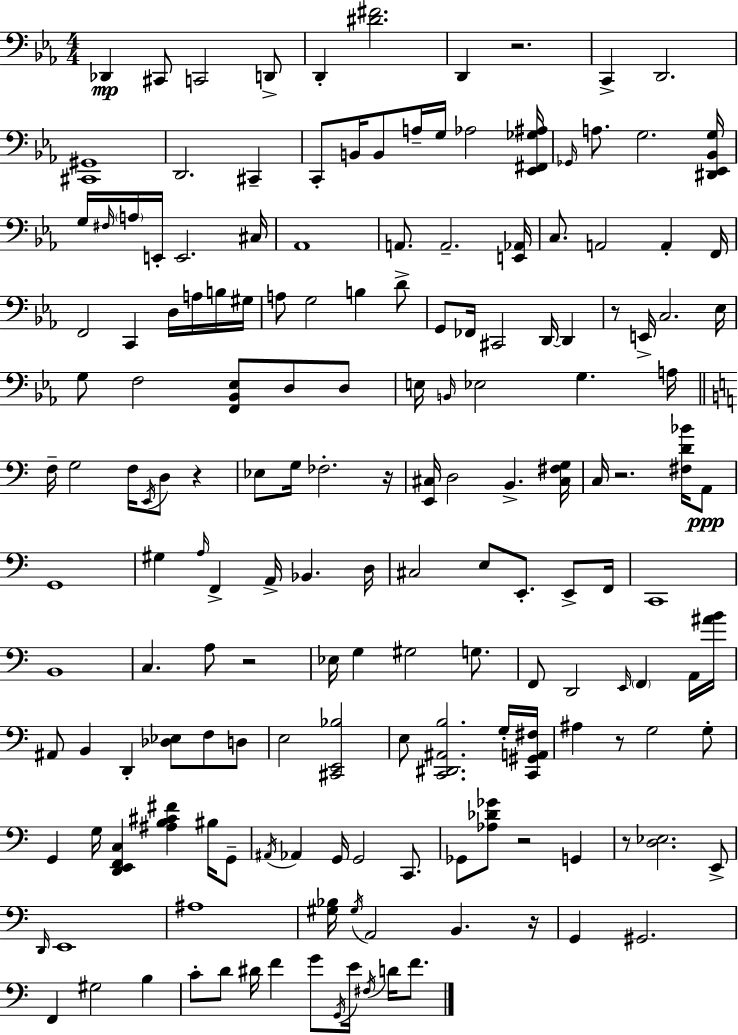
{
  \clef bass
  \numericTimeSignature
  \time 4/4
  \key ees \major
  des,4\mp cis,8 c,2 d,8-> | d,4-. <dis' fis'>2. | d,4 r2. | c,4-> d,2. | \break <cis, gis,>1 | d,2. cis,4-- | c,8-. b,16 b,8 a16-- g16 aes2 <ees, fis, ges ais>16 | \grace { ges,16 } a8. g2. <dis, ees, bes, g>16 | \break g16 \grace { fis16 } \parenthesize a16 e,16-. e,2. cis16 | aes,1 | a,8. a,2.-- <e, aes,>16 | c8. a,2 a,4-. f,16 | \break f,2 c,4 d16 a16 b16 gis16 | a8 g2 b4 d'8-> | g,8 fes,16 cis,2 d,16~ d,4 | r8 e,16-> c2. ees16 | \break g8 f2 <f, bes, ees>8 d8 d8 | e16 \grace { b,16 } ees2 g4. a16 | \bar "||" \break \key a \minor f16-- g2 f16 \acciaccatura { e,16 } d8 r4 | ees8 g16 fes2.-. r16 | <e, cis>16 d2 b,4.-> <cis fis g>16 | c16 r2. <fis d' bes'>16 a,8\ppp | \break g,1 | gis4 \grace { a16 } f,4-> a,16-> bes,4. d16 | cis2 e8 e,8.-. e,8-> f,16 | c,1 | \break b,1 | c4. a8 r2 | ees16 g4 gis2 g8. | f,8 d,2 \grace { e,16 } \parenthesize f,4 a,16 <ais' b'>16 | \break ais,8 b,4 d,4-. <des ees>8 f8 d8 | e2 <cis, e, bes>2 | e8 <c, dis, ais, b>2. g16-. <c, gis, a, fis>16 | ais4 r8 g2 g8-. | \break g,4 g16 <d, e, f, c>4 <ais b cis' fis'>4 bis16 g,8-- | \acciaccatura { ais,16 } aes,4 g,16 g,2 c,8. | ges,8 <aes des' ges'>8 r2 g,4 | r8 <d ees>2. e,8-> | \break \grace { d,16 } e,1 | ais1 | <gis bes>16 \acciaccatura { gis16 } a,2 b,4. r16 | g,4 gis,2. | \break f,4 gis2 b4 | c'8-. d'8 dis'16 f'4 g'8 \acciaccatura { g,16 } e'16 \acciaccatura { fis16 } d'16 f'8. | \bar "|."
}